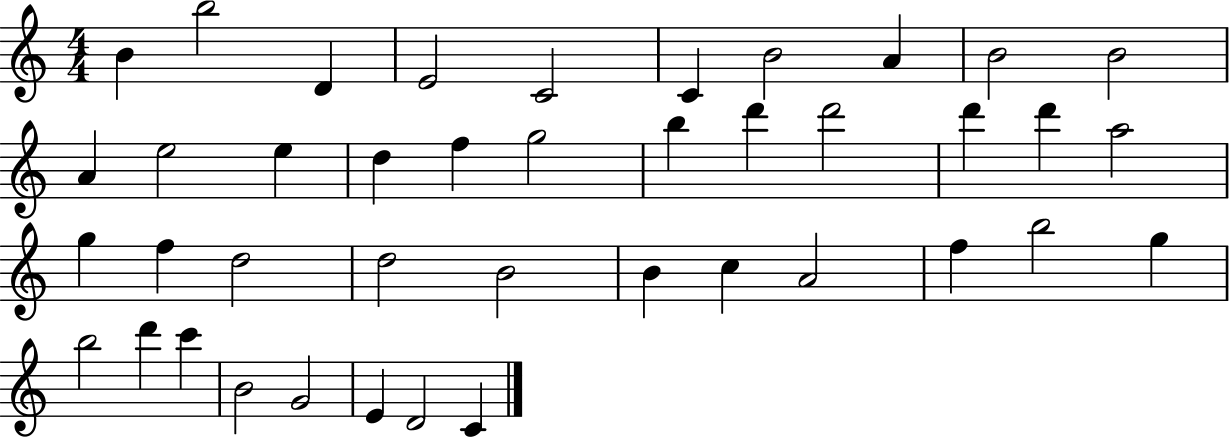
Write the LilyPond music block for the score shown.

{
  \clef treble
  \numericTimeSignature
  \time 4/4
  \key c \major
  b'4 b''2 d'4 | e'2 c'2 | c'4 b'2 a'4 | b'2 b'2 | \break a'4 e''2 e''4 | d''4 f''4 g''2 | b''4 d'''4 d'''2 | d'''4 d'''4 a''2 | \break g''4 f''4 d''2 | d''2 b'2 | b'4 c''4 a'2 | f''4 b''2 g''4 | \break b''2 d'''4 c'''4 | b'2 g'2 | e'4 d'2 c'4 | \bar "|."
}